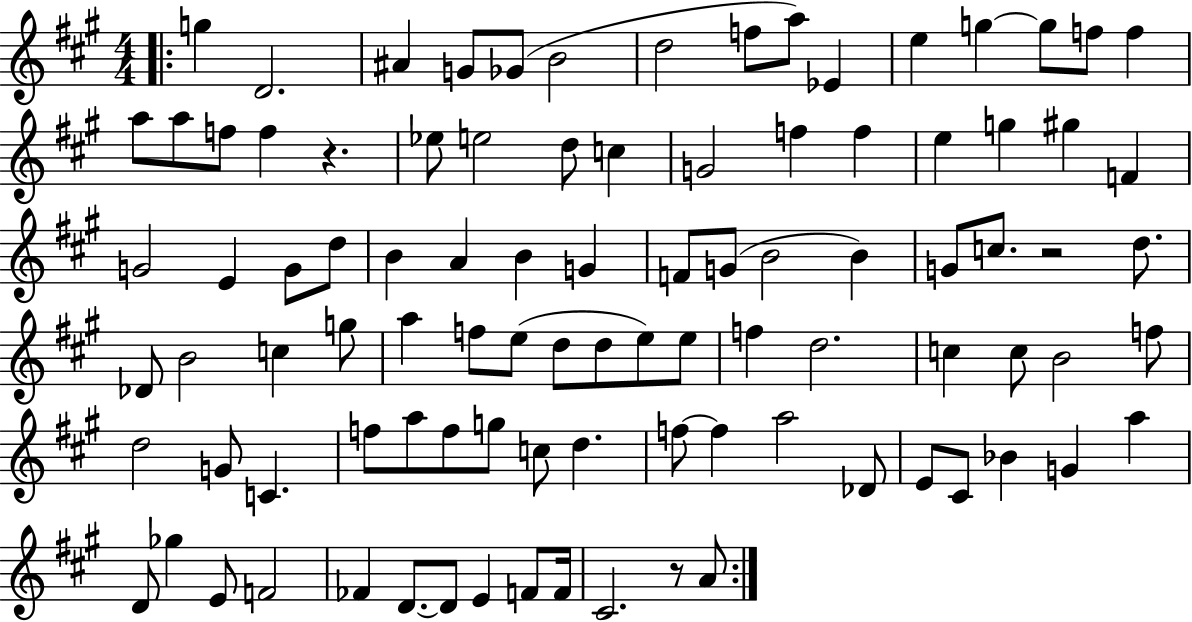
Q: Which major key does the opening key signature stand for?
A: A major